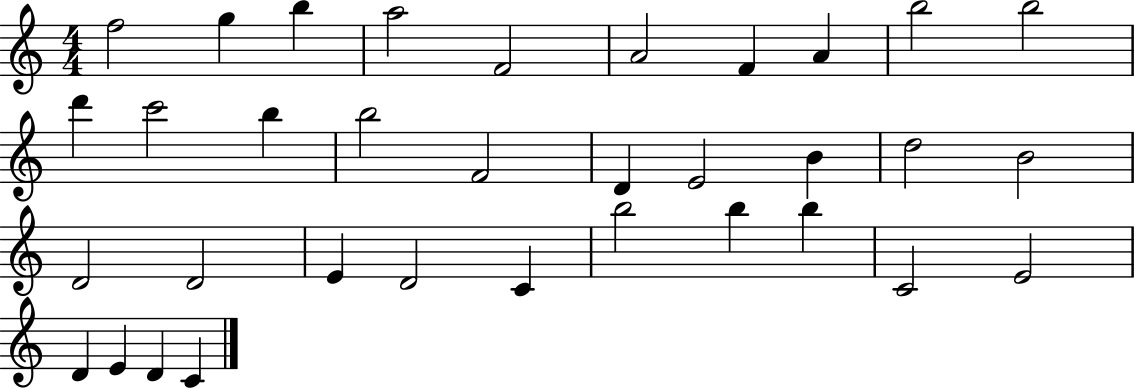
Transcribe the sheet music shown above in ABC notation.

X:1
T:
M:4/4
L:1/8
K:C
f4 g2 b2 | a4 F4 | A4 F2 A2 | b4 b4 |
d'2 c'4 b2 | b4 F4 | D2 E4 B2 | d4 B4 |
D4 D4 | E2 D4 C2 | b4 b2 b2 | C4 E4 |
D2 E2 D2 C2 |]